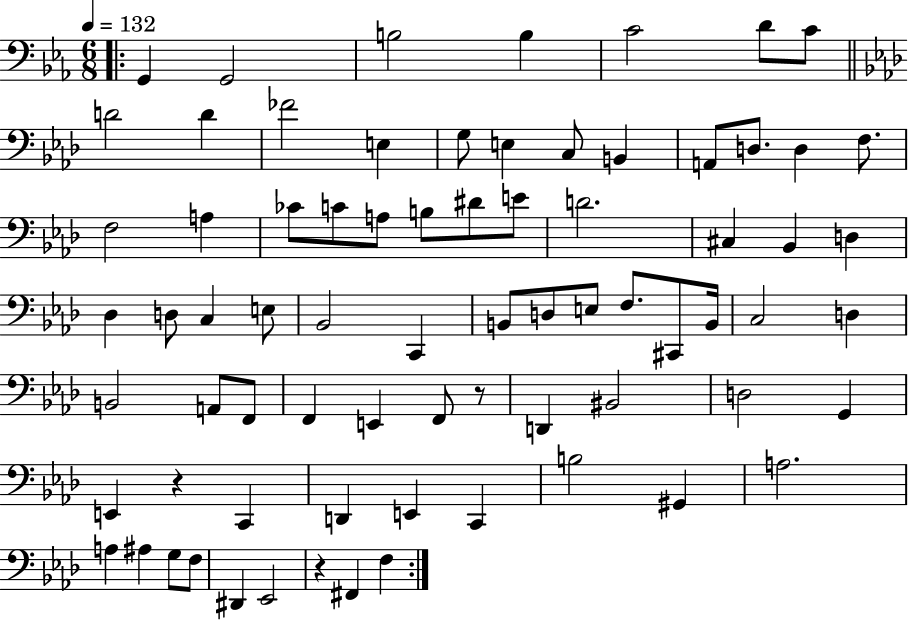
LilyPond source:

{
  \clef bass
  \numericTimeSignature
  \time 6/8
  \key ees \major
  \tempo 4 = 132
  \repeat volta 2 { \bar ".|:" g,4 g,2 | b2 b4 | c'2 d'8 c'8 | \bar "||" \break \key aes \major d'2 d'4 | fes'2 e4 | g8 e4 c8 b,4 | a,8 d8. d4 f8. | \break f2 a4 | ces'8 c'8 a8 b8 dis'8 e'8 | d'2. | cis4 bes,4 d4 | \break des4 d8 c4 e8 | bes,2 c,4 | b,8 d8 e8 f8. cis,8 b,16 | c2 d4 | \break b,2 a,8 f,8 | f,4 e,4 f,8 r8 | d,4 bis,2 | d2 g,4 | \break e,4 r4 c,4 | d,4 e,4 c,4 | b2 gis,4 | a2. | \break a4 ais4 g8 f8 | dis,4 ees,2 | r4 fis,4 f4 | }
}